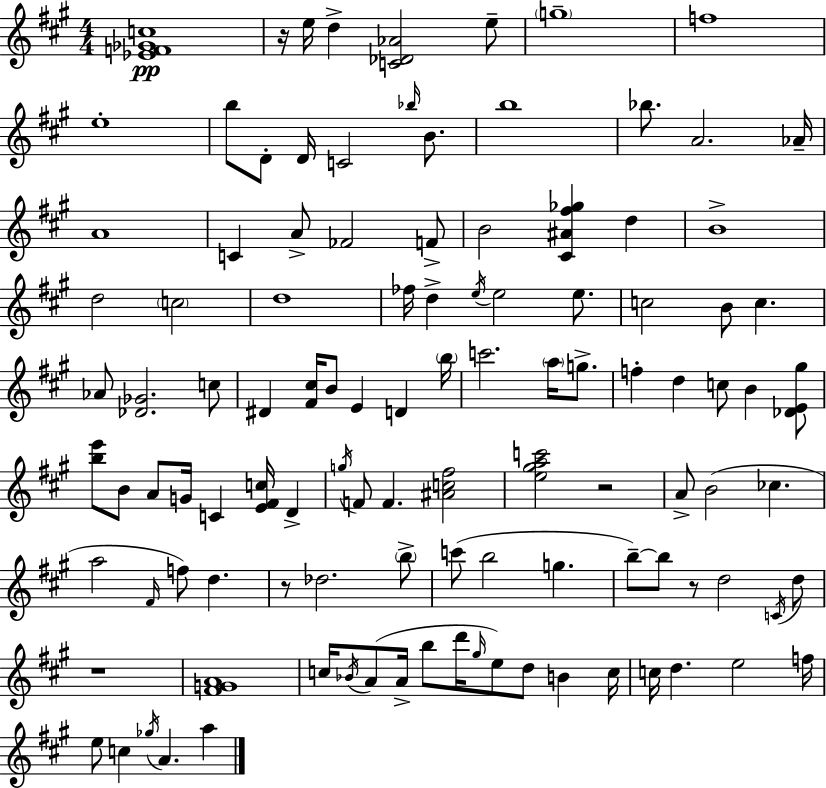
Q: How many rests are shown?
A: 5